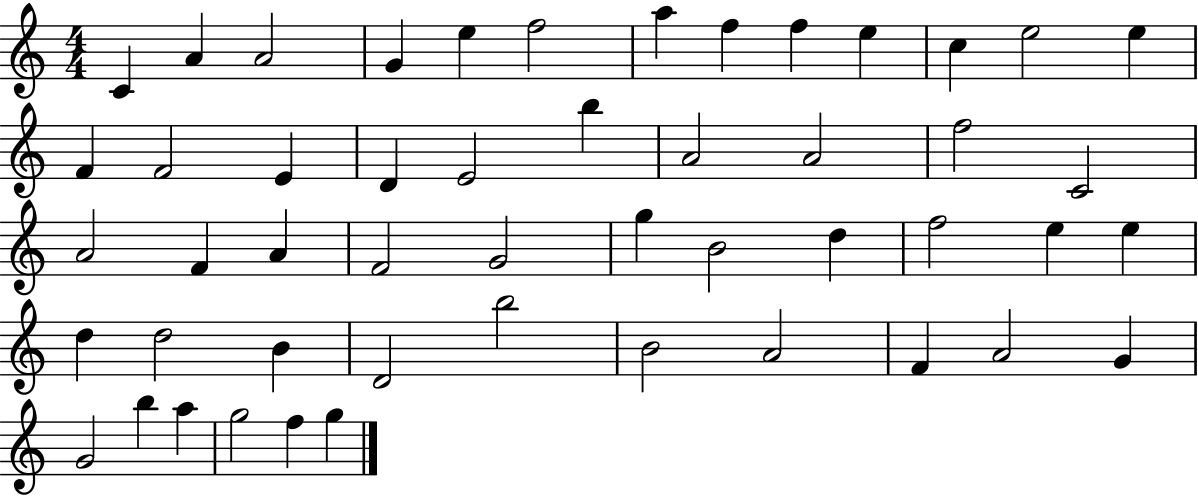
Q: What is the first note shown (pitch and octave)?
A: C4